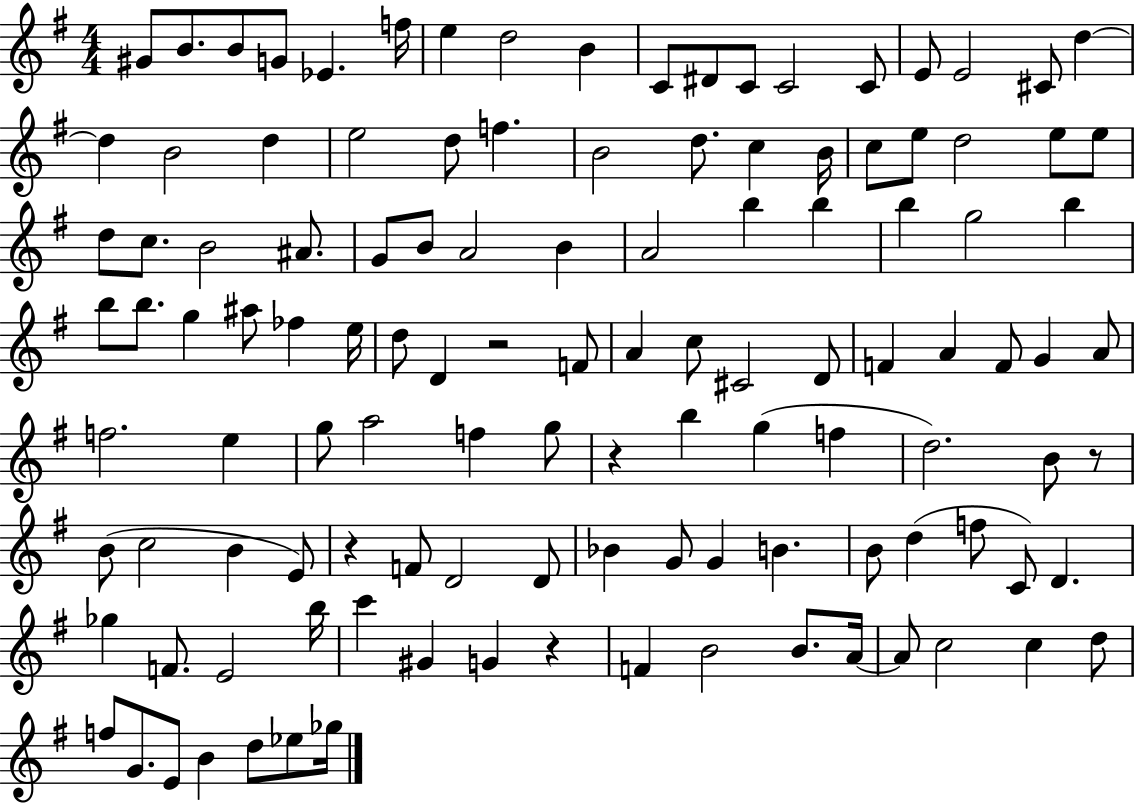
G#4/e B4/e. B4/e G4/e Eb4/q. F5/s E5/q D5/h B4/q C4/e D#4/e C4/e C4/h C4/e E4/e E4/h C#4/e D5/q D5/q B4/h D5/q E5/h D5/e F5/q. B4/h D5/e. C5/q B4/s C5/e E5/e D5/h E5/e E5/e D5/e C5/e. B4/h A#4/e. G4/e B4/e A4/h B4/q A4/h B5/q B5/q B5/q G5/h B5/q B5/e B5/e. G5/q A#5/e Fb5/q E5/s D5/e D4/q R/h F4/e A4/q C5/e C#4/h D4/e F4/q A4/q F4/e G4/q A4/e F5/h. E5/q G5/e A5/h F5/q G5/e R/q B5/q G5/q F5/q D5/h. B4/e R/e B4/e C5/h B4/q E4/e R/q F4/e D4/h D4/e Bb4/q G4/e G4/q B4/q. B4/e D5/q F5/e C4/e D4/q. Gb5/q F4/e. E4/h B5/s C6/q G#4/q G4/q R/q F4/q B4/h B4/e. A4/s A4/e C5/h C5/q D5/e F5/e G4/e. E4/e B4/q D5/e Eb5/e Gb5/s